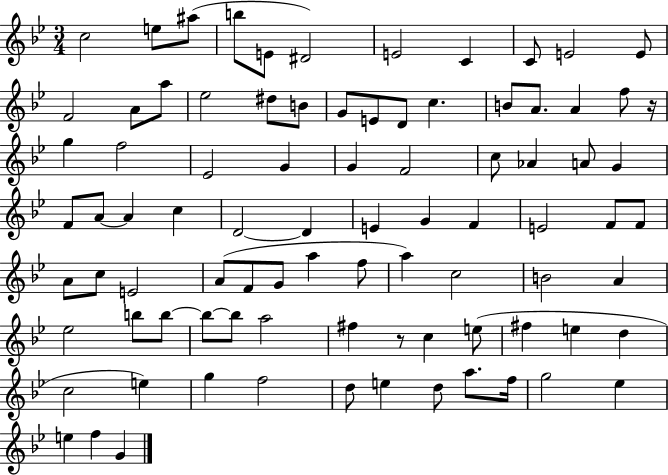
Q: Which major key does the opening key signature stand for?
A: Bb major